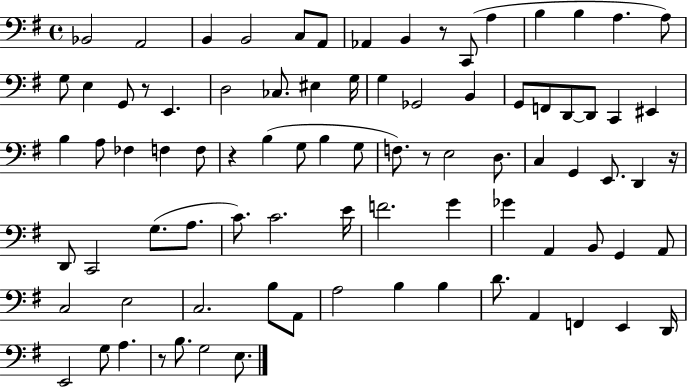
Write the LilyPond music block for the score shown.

{
  \clef bass
  \time 4/4
  \defaultTimeSignature
  \key g \major
  bes,2 a,2 | b,4 b,2 c8 a,8 | aes,4 b,4 r8 c,8( a4 | b4 b4 a4. a8) | \break g8 e4 g,8 r8 e,4. | d2 ces8. eis4 g16 | g4 ges,2 b,4 | g,8 f,8 d,8~ d,8 c,4 eis,4 | \break b4 a8 fes4 f4 f8 | r4 b4( g8 b4 g8 | f8.) r8 e2 d8. | c4 g,4 e,8. d,4 r16 | \break d,8 c,2 g8.( a8. | c'8.) c'2. e'16 | f'2. g'4 | ges'4 a,4 b,8 g,4 a,8 | \break c2 e2 | c2. b8 a,8 | a2 b4 b4 | d'8. a,4 f,4 e,4 d,16 | \break e,2 g8 a4. | r8 b8. g2 e8. | \bar "|."
}